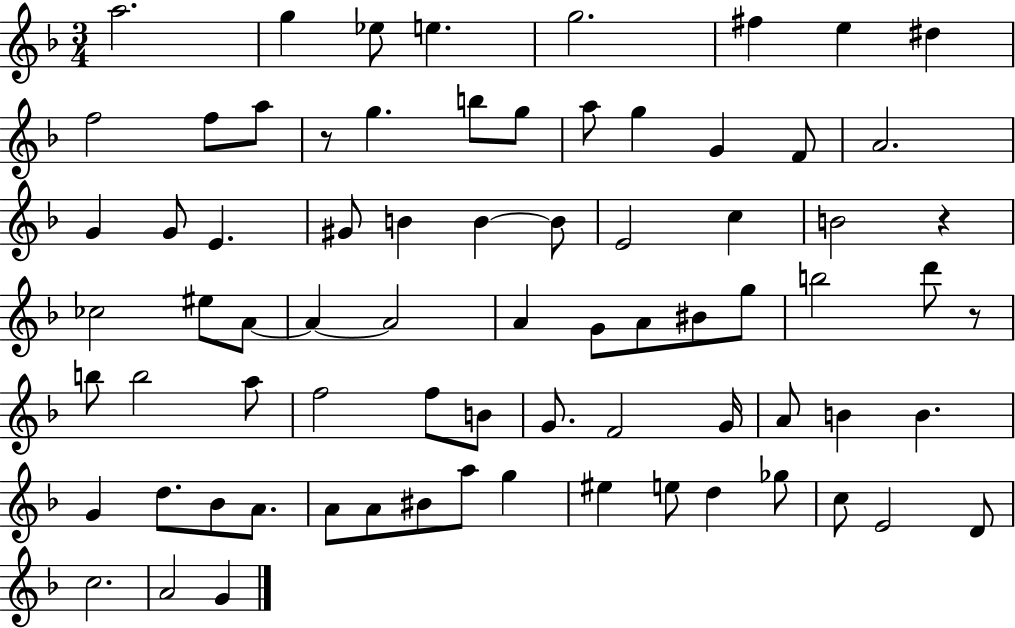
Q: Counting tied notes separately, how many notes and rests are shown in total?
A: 75